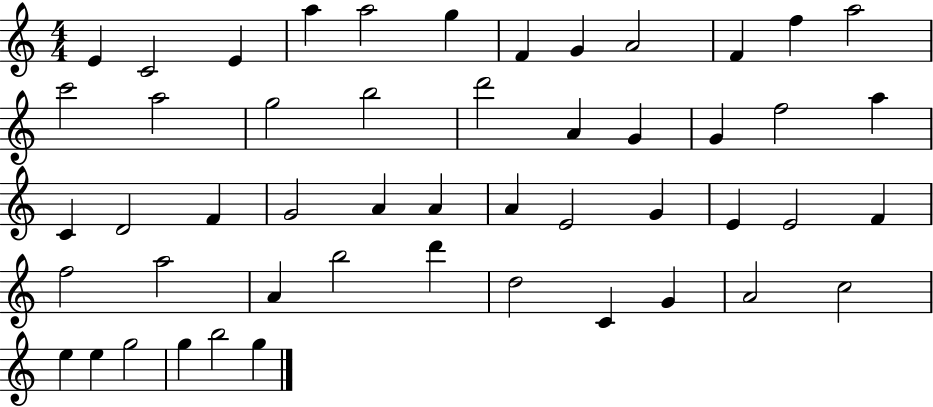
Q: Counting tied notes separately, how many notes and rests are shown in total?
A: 50